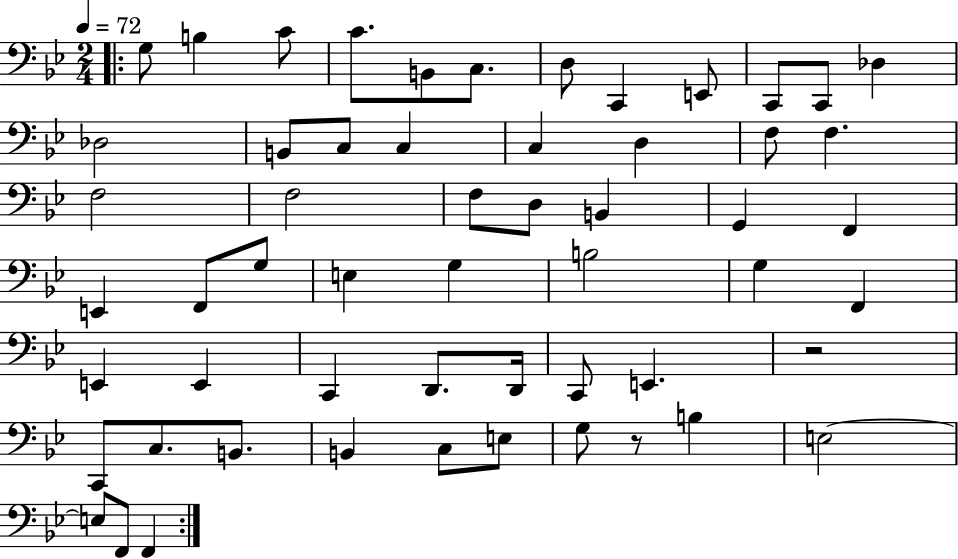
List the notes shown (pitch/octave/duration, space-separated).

G3/e B3/q C4/e C4/e. B2/e C3/e. D3/e C2/q E2/e C2/e C2/e Db3/q Db3/h B2/e C3/e C3/q C3/q D3/q F3/e F3/q. F3/h F3/h F3/e D3/e B2/q G2/q F2/q E2/q F2/e G3/e E3/q G3/q B3/h G3/q F2/q E2/q E2/q C2/q D2/e. D2/s C2/e E2/q. R/h C2/e C3/e. B2/e. B2/q C3/e E3/e G3/e R/e B3/q E3/h E3/e F2/e F2/q